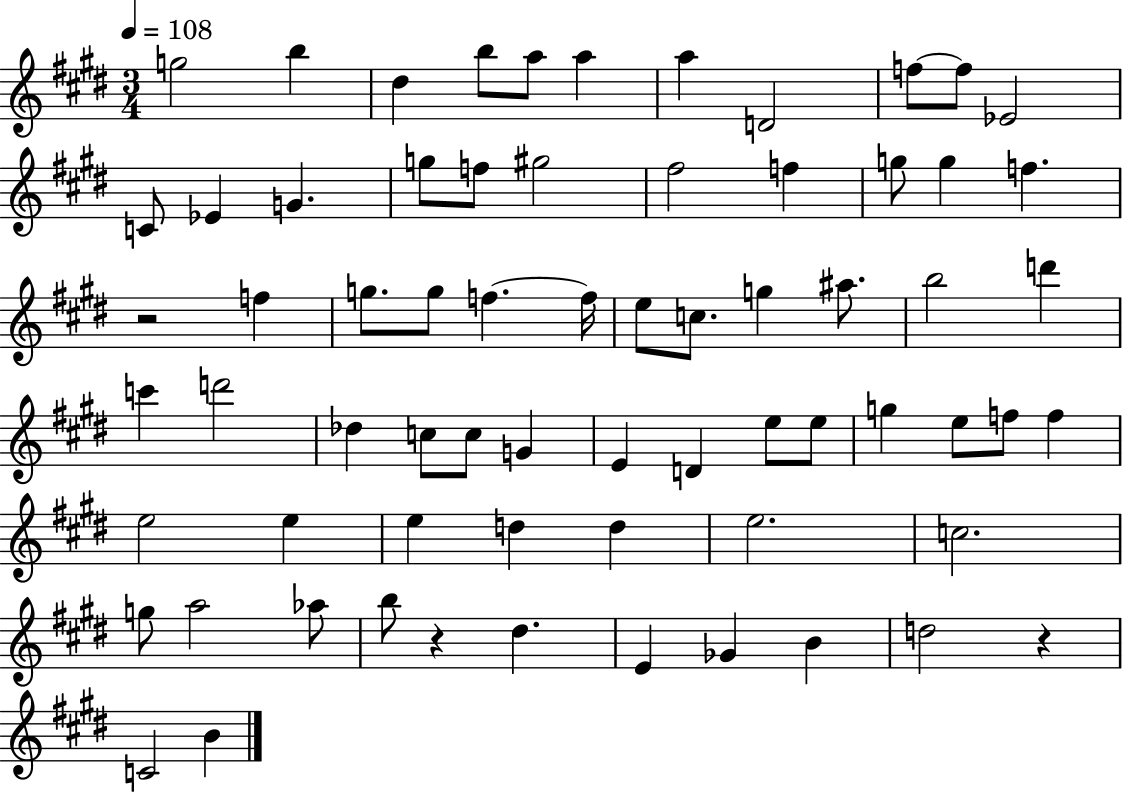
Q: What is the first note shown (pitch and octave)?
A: G5